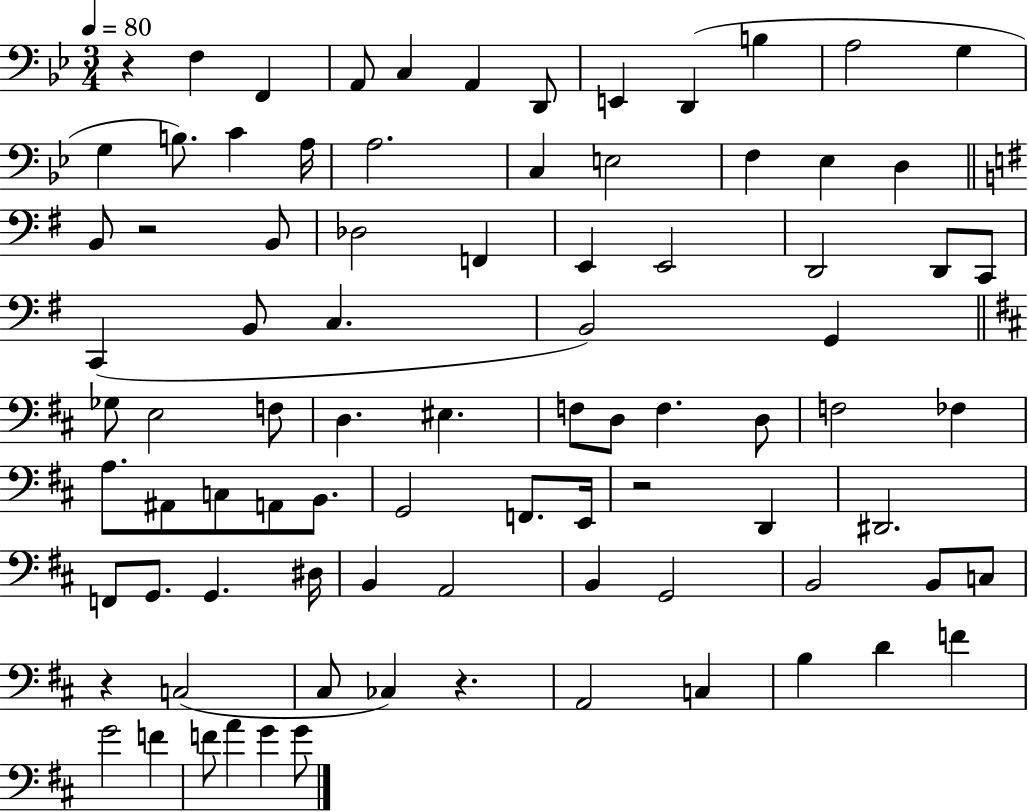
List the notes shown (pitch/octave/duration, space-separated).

R/q F3/q F2/q A2/e C3/q A2/q D2/e E2/q D2/q B3/q A3/h G3/q G3/q B3/e. C4/q A3/s A3/h. C3/q E3/h F3/q Eb3/q D3/q B2/e R/h B2/e Db3/h F2/q E2/q E2/h D2/h D2/e C2/e C2/q B2/e C3/q. B2/h G2/q Gb3/e E3/h F3/e D3/q. E#3/q. F3/e D3/e F3/q. D3/e F3/h Fb3/q A3/e. A#2/e C3/e A2/e B2/e. G2/h F2/e. E2/s R/h D2/q D#2/h. F2/e G2/e. G2/q. D#3/s B2/q A2/h B2/q G2/h B2/h B2/e C3/e R/q C3/h C#3/e Cb3/q R/q. A2/h C3/q B3/q D4/q F4/q G4/h F4/q F4/e A4/q G4/q G4/e